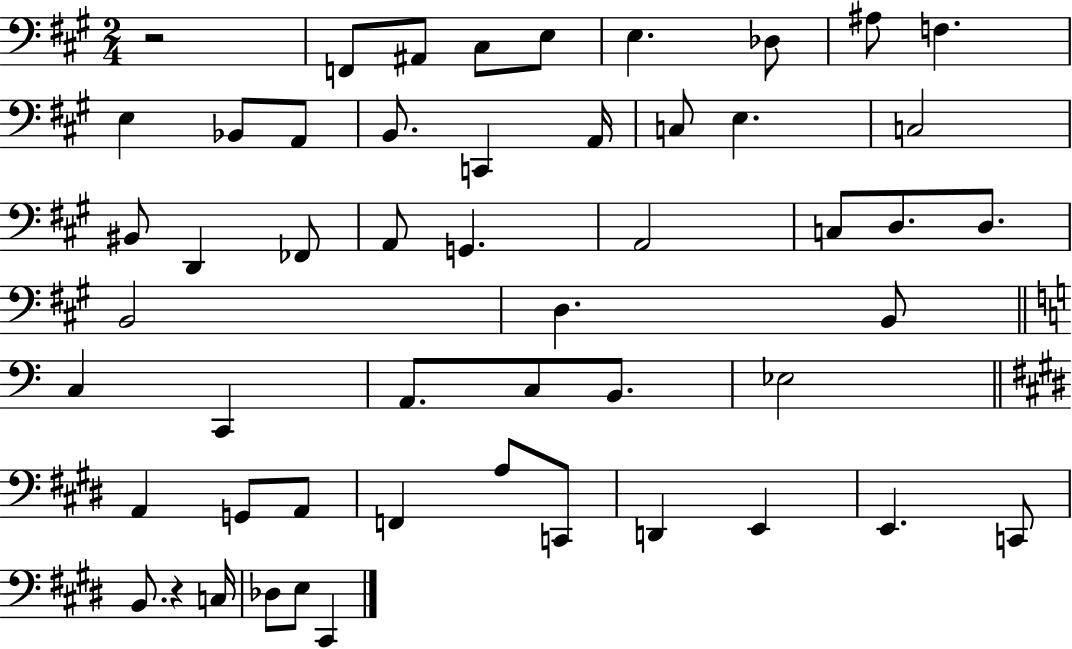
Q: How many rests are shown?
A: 2